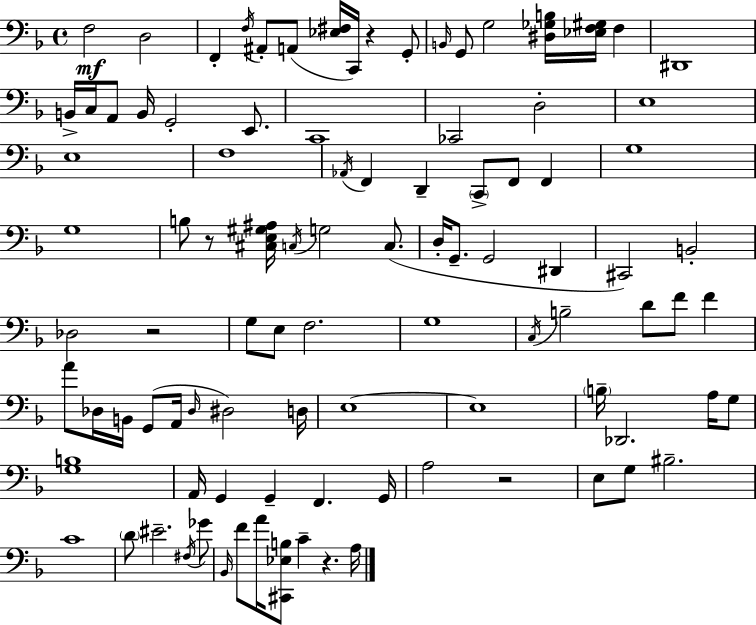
F3/h D3/h F2/q {F3/s} A#2/e A2/e [Eb3,F#3]/s C2/s R/q G2/e {B2/s} G2/e G3/h [D#3,Gb3,B3]/s [Eb3,F3,G#3]/s F3/q D#2/w B2/s C3/s A2/e B2/s G2/h E2/e. C2/w Cb2/h D3/h E3/w E3/w F3/w {Ab2/s} F2/q D2/q C2/e F2/e F2/q G3/w G3/w B3/e R/e [C#3,E3,G#3,A#3]/s {C3/s} G3/h C3/e. D3/s G2/e. G2/h D#2/q C#2/h B2/h Db3/h R/h G3/e E3/e F3/h. G3/w {C3/s} B3/h D4/e F4/e F4/q A4/e Db3/s B2/s G2/e A2/s {Db3/s} D#3/h D3/s E3/w E3/w B3/s Db2/h. A3/s G3/e [G3,B3]/w A2/s G2/q G2/q F2/q. G2/s A3/h R/h E3/e G3/e B#3/h. C4/w D4/e E#4/h. {F#3/s} Gb4/e {Bb2/s} F4/e A4/s [C#2,Eb3,B3]/e C4/q R/q. A3/s